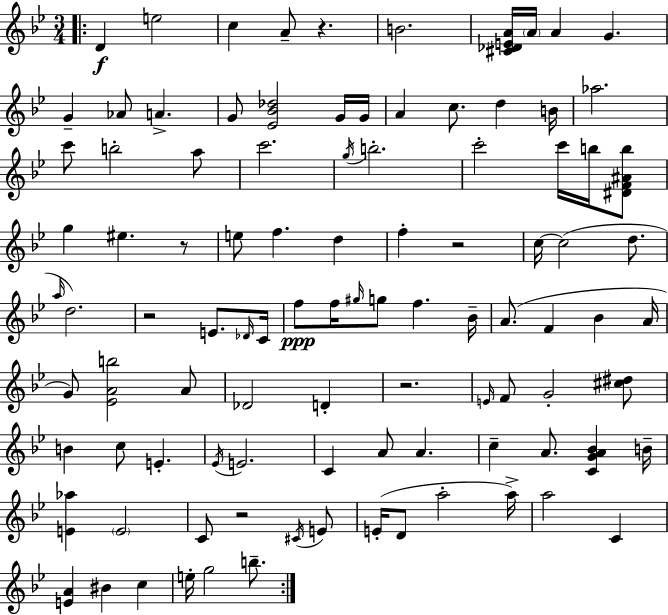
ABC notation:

X:1
T:
M:3/4
L:1/8
K:Gm
|: !f!D2 =e4 | c2 !tenuto!A z3 | =B6 | [^C_D=EA]/2 A/2 A2 G3 |
!tenuto!G2 _A !accent!=A3 | G [EB_d]4 G/2 G/2 | A2 c3/2 d2 =B/2 | _a6 |
c' .=b4 a | c'6 | {/g/2} .=b6 | .c'4 c'/2 =b/2 [^DF^A=b] |
g2 ^e3 z | =e f3 d2 | .f2 z4 | c/2- (c4 d3/2 |
{a/2} d6) | z4 =E3/2 {_D/2} C/2 | !ppp!f f/2 {^g/2} =g f3 !tenuto!B/2 | (A3/2 F2 B2 A/2 |
G) [EA=b]4 A | _D4 .=D2 | z6 | {=E/2} F .G4 [^c^d] |
=B2 c .=E3 | {/E/2} =E6 | C2 A A3 | !tenuto!c2 A3/2 [CGAB]2 !tenuto!=B/2 |
[=E_a]2 =E4 | C z4 {/^C/2} =E | (.=E/2 D .a4 !accent!a/2) | a4 C2 |
[=EA]2 ^B2 c2 | .=e/2 g4 !tenuto!=b3/2 :|